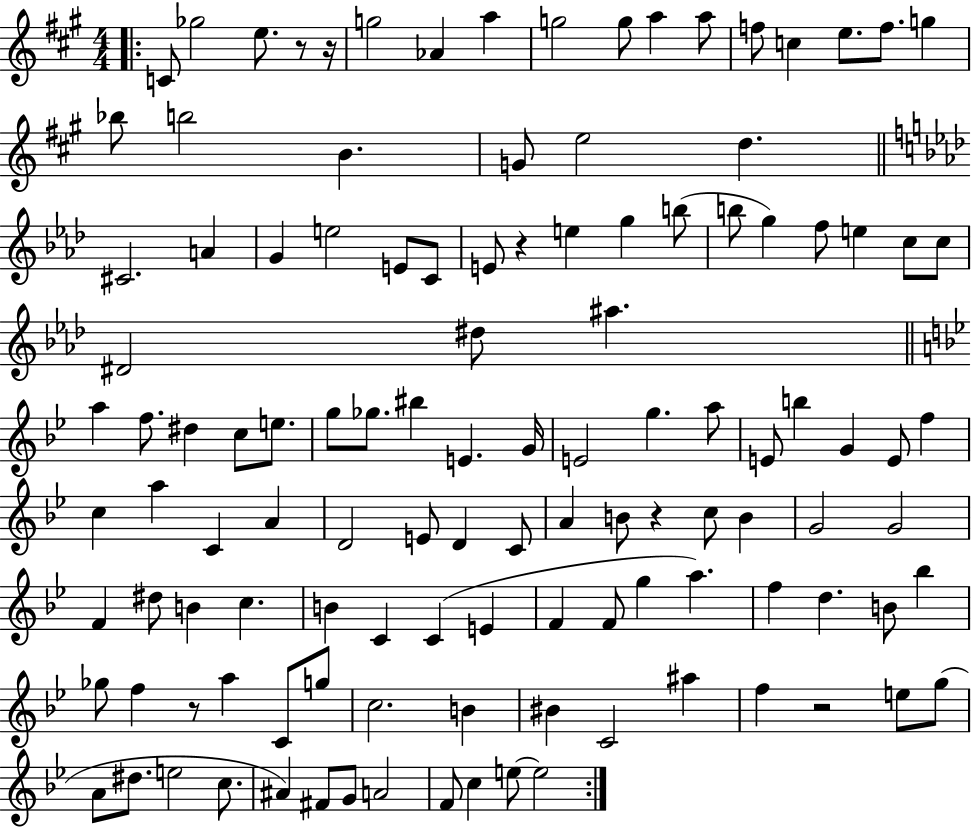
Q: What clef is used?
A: treble